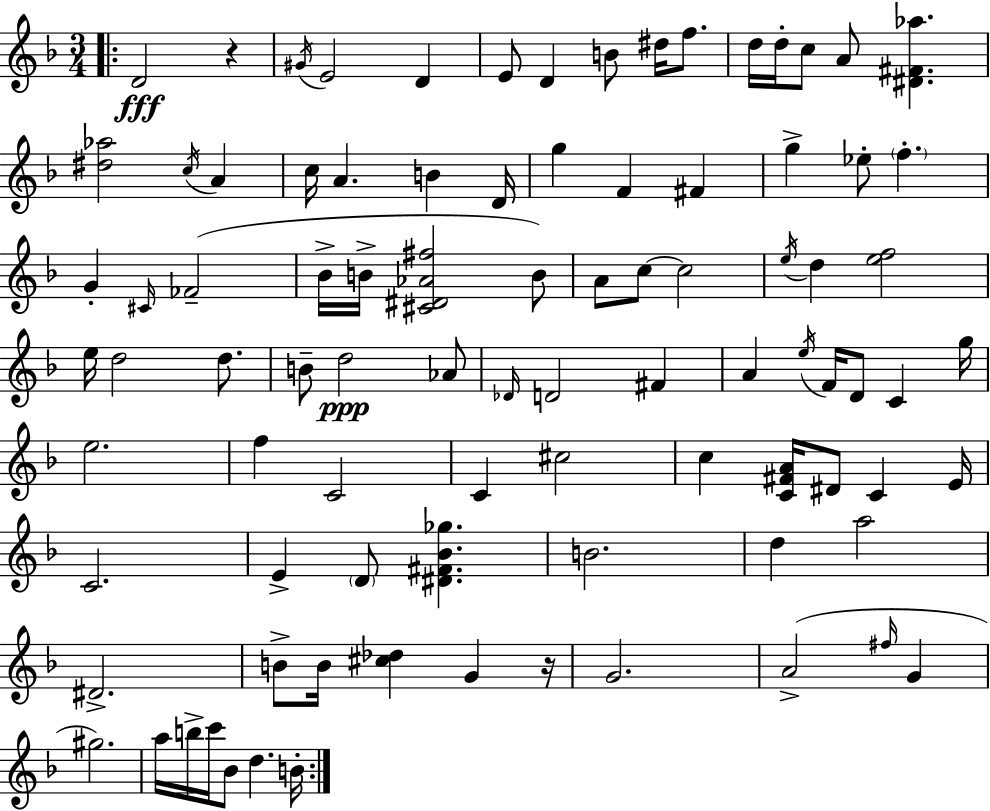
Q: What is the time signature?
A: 3/4